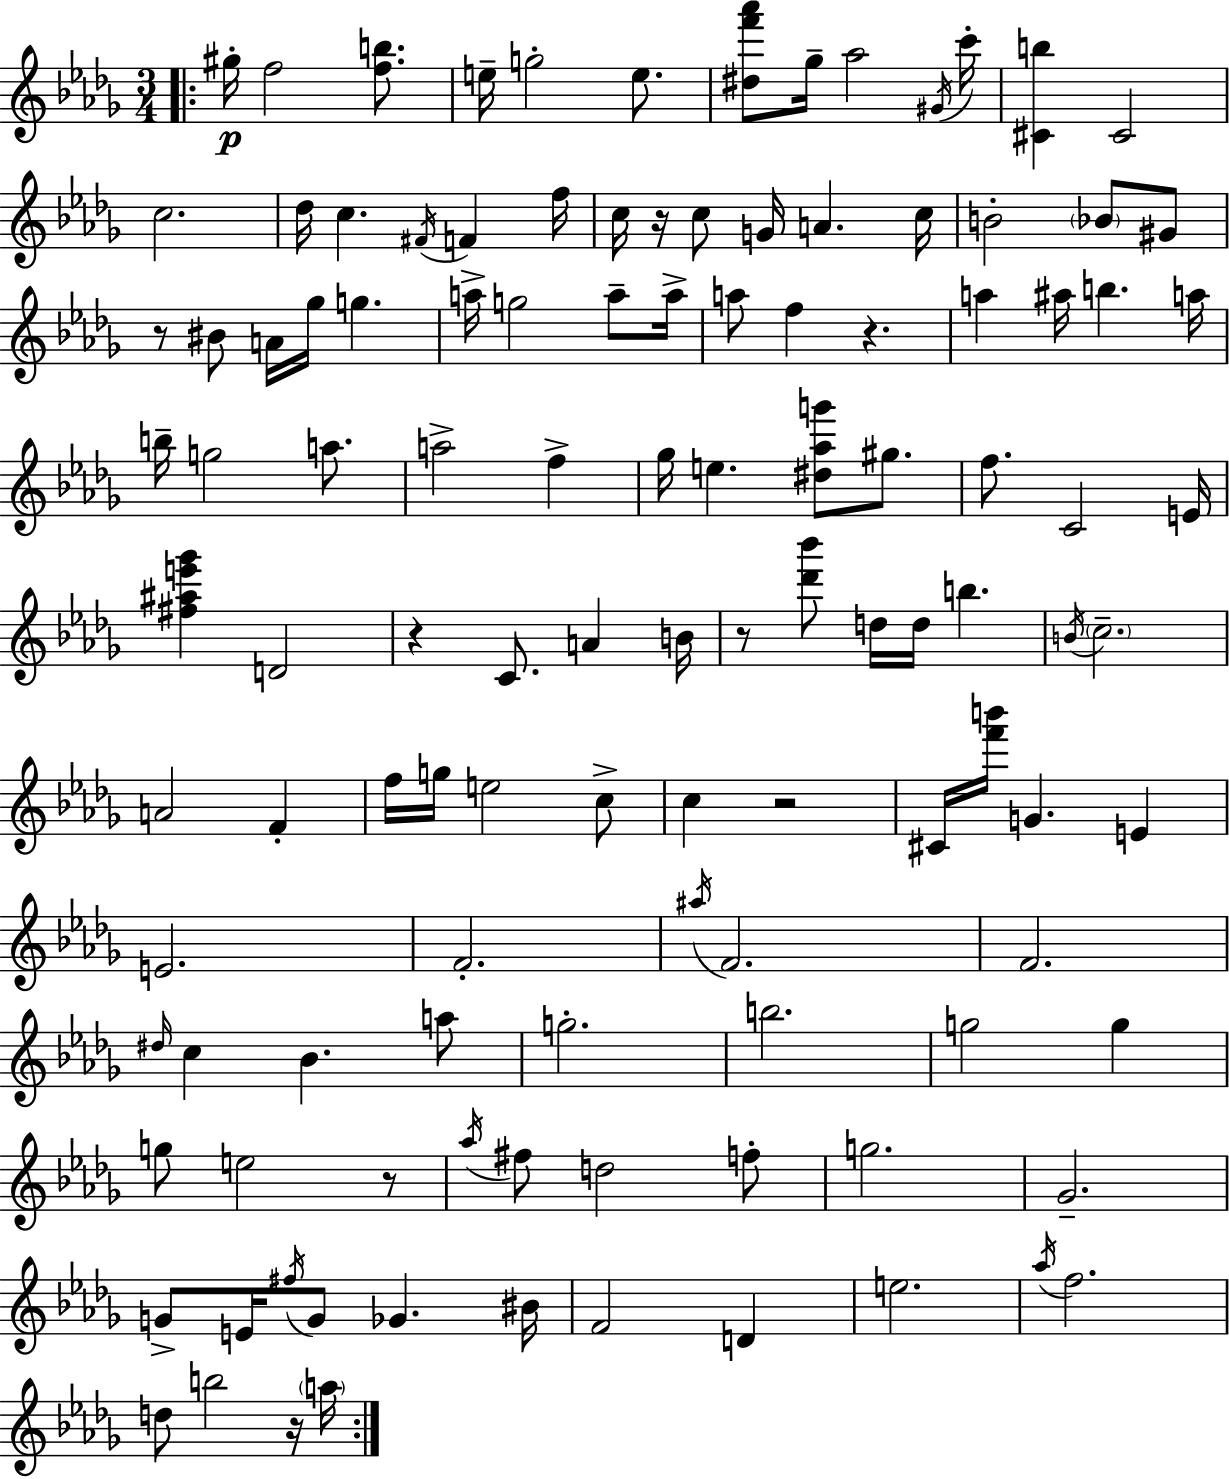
{
  \clef treble
  \numericTimeSignature
  \time 3/4
  \key bes \minor
  \repeat volta 2 { \bar ".|:" gis''16-.\p f''2 <f'' b''>8. | e''16-- g''2-. e''8. | <dis'' f''' aes'''>8 ges''16-- aes''2 \acciaccatura { gis'16 } c'''16-. | <cis' b''>4 cis'2 | \break c''2. | des''16 c''4. \acciaccatura { fis'16 } f'4 f''16 | c''16 r16 c''8 g'16 a'4. c''16 | b'2-. \parenthesize bes'8 gis'8 | \break r8 bis'8 a'16 ges''16 g''4. | a''16-> g''2 a''8-- a''16-> | a''8 f''4 r4. | a''4 ais''16 b''4. a''16 | \break b''16-- g''2 a''8. | a''2-> f''4-> | ges''16 e''4. <dis'' aes'' g'''>8 gis''8. | f''8. c'2 e'16 | \break <fis'' ais'' e''' ges'''>4 d'2 | r4 c'8. a'4 b'16 | r8 <des''' bes'''>8 d''16 d''16 b''4. | \acciaccatura { b'16 } \parenthesize c''2.-- | \break a'2 f'4-. | f''16 g''16 e''2 c''8-> | c''4 r2 | cis'16 <f''' b'''>16 g'4. e'4 | \break e'2. | f'2.-. | \acciaccatura { ais''16 } f'2. | f'2. | \break \grace { dis''16 } c''4 bes'4. a''8 | g''2.-. | b''2. | g''2 g''4 | \break g''8 e''2 r8 | \acciaccatura { aes''16 } fis''8 d''2 f''8-. | g''2. | ges'2.-- | \break g'8-> e'16 \acciaccatura { fis''16 } g'8 ges'4. bis'16 | f'2 d'4 | e''2. | \acciaccatura { aes''16 } f''2. | \break d''8 b''2 r16 \parenthesize a''16 | }
}